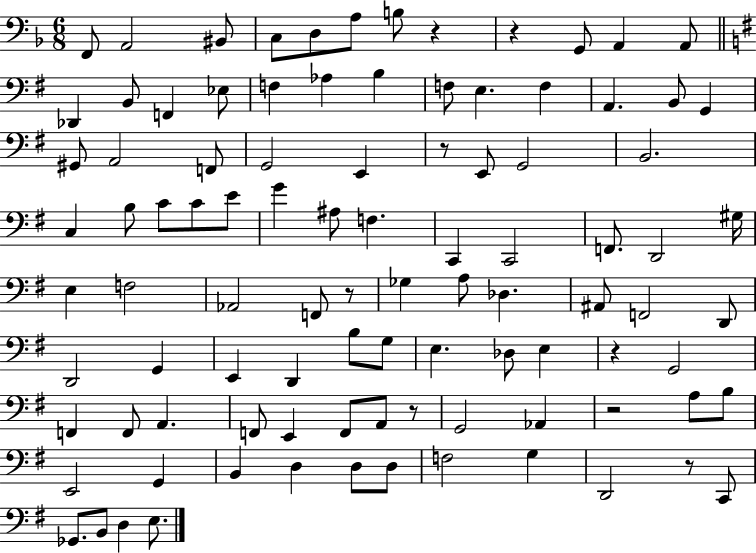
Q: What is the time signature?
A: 6/8